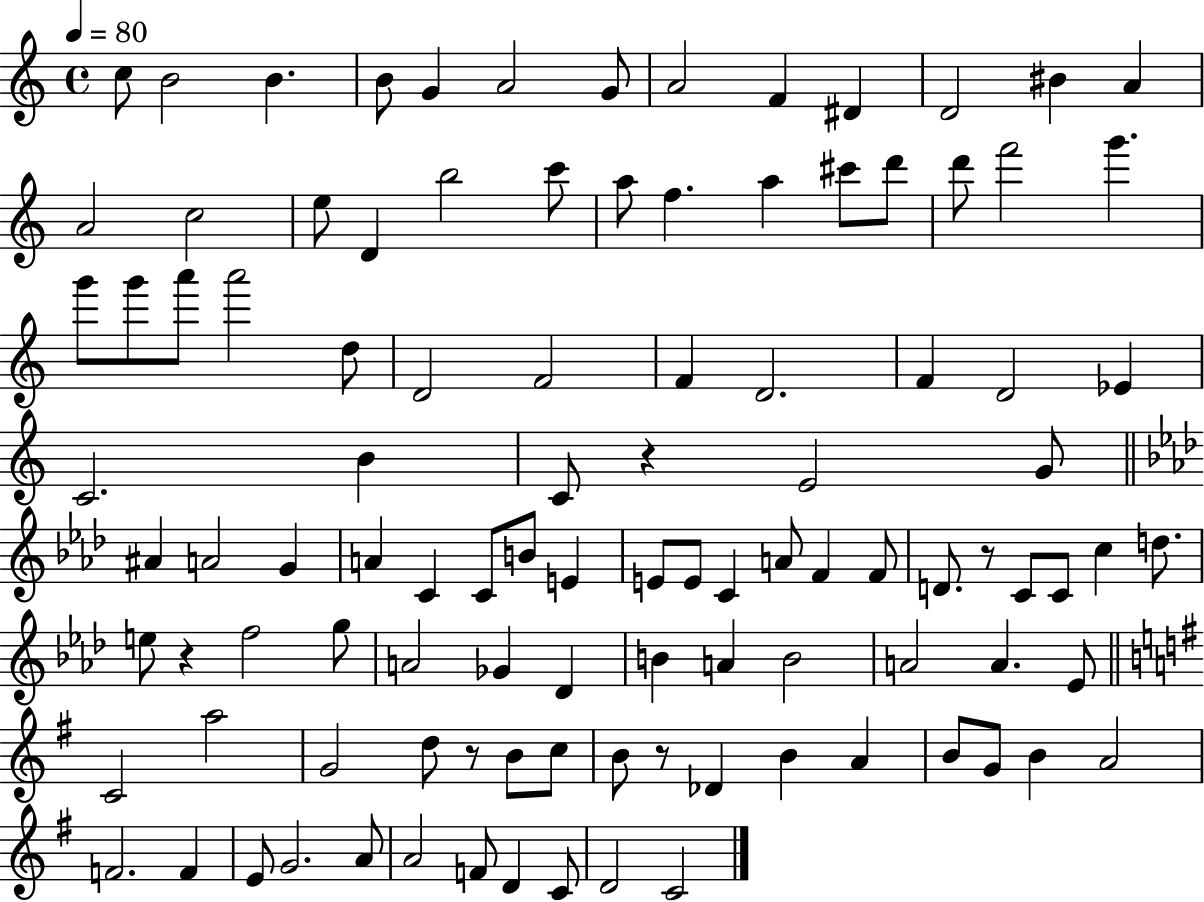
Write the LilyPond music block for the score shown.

{
  \clef treble
  \time 4/4
  \defaultTimeSignature
  \key c \major
  \tempo 4 = 80
  c''8 b'2 b'4. | b'8 g'4 a'2 g'8 | a'2 f'4 dis'4 | d'2 bis'4 a'4 | \break a'2 c''2 | e''8 d'4 b''2 c'''8 | a''8 f''4. a''4 cis'''8 d'''8 | d'''8 f'''2 g'''4. | \break g'''8 g'''8 a'''8 a'''2 d''8 | d'2 f'2 | f'4 d'2. | f'4 d'2 ees'4 | \break c'2. b'4 | c'8 r4 e'2 g'8 | \bar "||" \break \key aes \major ais'4 a'2 g'4 | a'4 c'4 c'8 b'8 e'4 | e'8 e'8 c'4 a'8 f'4 f'8 | d'8. r8 c'8 c'8 c''4 d''8. | \break e''8 r4 f''2 g''8 | a'2 ges'4 des'4 | b'4 a'4 b'2 | a'2 a'4. ees'8 | \break \bar "||" \break \key g \major c'2 a''2 | g'2 d''8 r8 b'8 c''8 | b'8 r8 des'4 b'4 a'4 | b'8 g'8 b'4 a'2 | \break f'2. f'4 | e'8 g'2. a'8 | a'2 f'8 d'4 c'8 | d'2 c'2 | \break \bar "|."
}